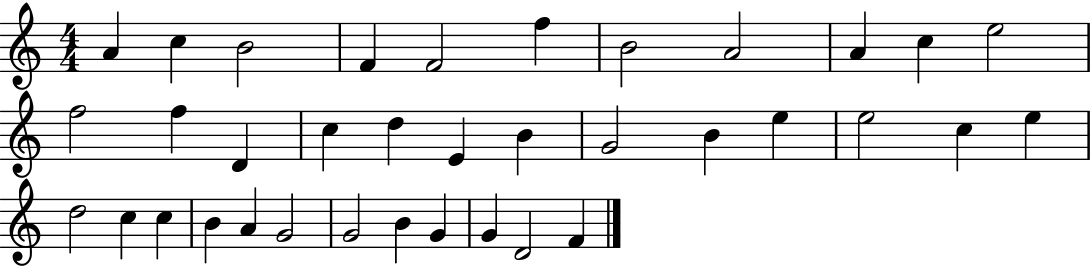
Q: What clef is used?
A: treble